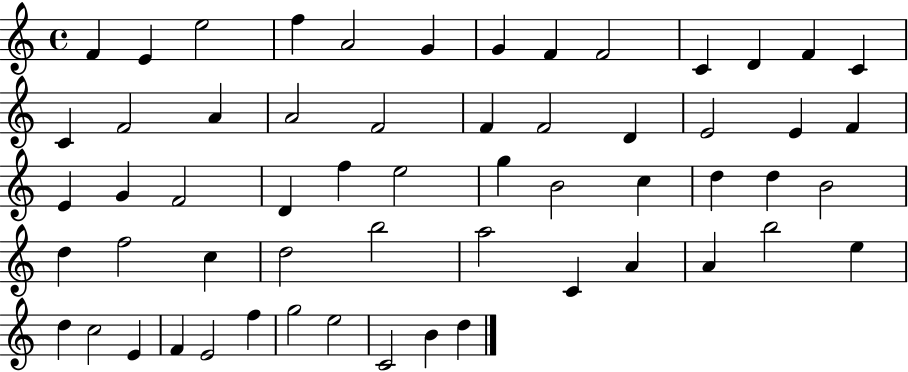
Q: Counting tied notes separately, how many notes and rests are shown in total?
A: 58